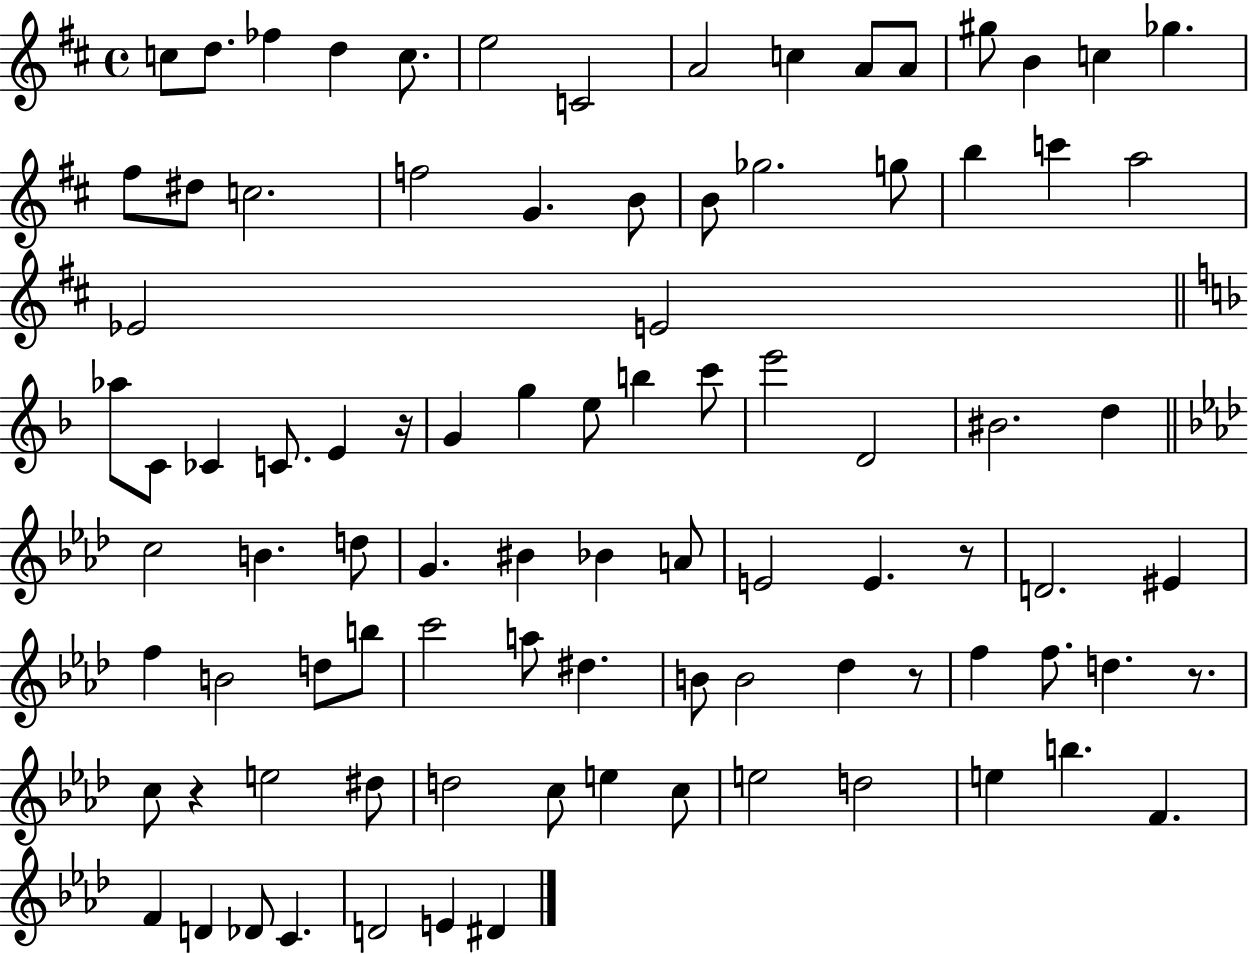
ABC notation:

X:1
T:
M:C
L:1/8
K:D
=c d3/2 _f2 d2 =c3/2 | e4 =C4 | A4 =c2 A A | ^g B2 =c2 _g3 |
f ^d =c6 | =f4 G3 B | B _g6 =g | b2 =c'2 a4 |
_E4 =E4 ||
K:Dm
_a C _C2 =C3/2 E2 z/2 | G2 g2 e =b2 c' | e'4 D4 | ^B6 d2 ||
K:Ab
c4 =B3 =d | G3 ^B2 _B2 =A | =E4 =E3 z | =D6 ^E2 |
f2 =B4 =d =b | c'4 =a ^d3 | =B =B4 d2 z | f2 f3/2 =d3 z3/2 |
c z2 =e4 ^d | =d4 c =e2 c | =e4 =d4 | =e2 =b3 F3 |
F2 =D2 _D C3 | =D4 =E2 ^D2 |]